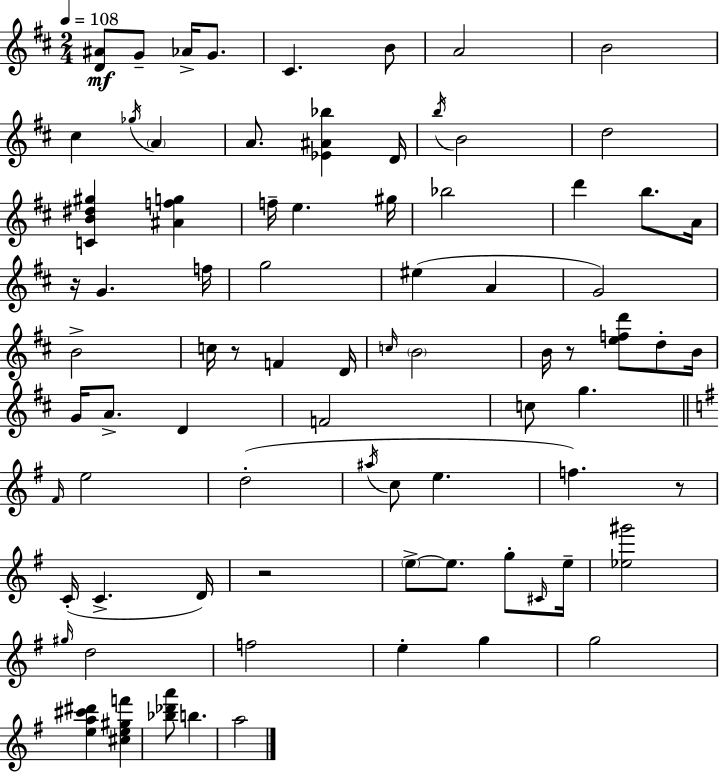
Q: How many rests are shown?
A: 5